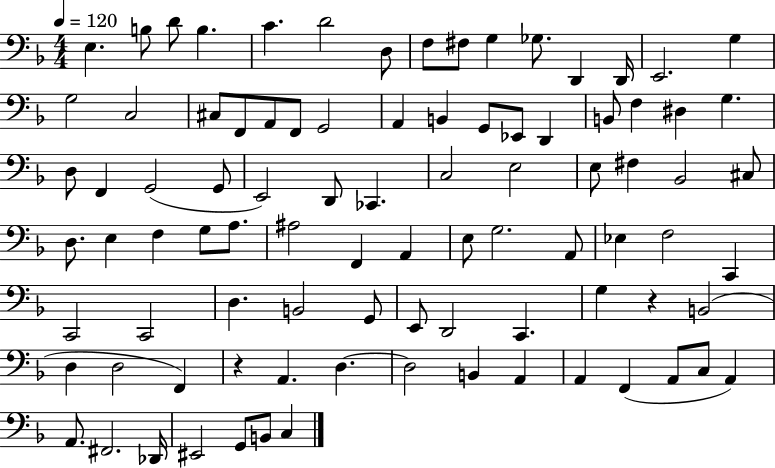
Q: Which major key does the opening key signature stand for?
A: F major